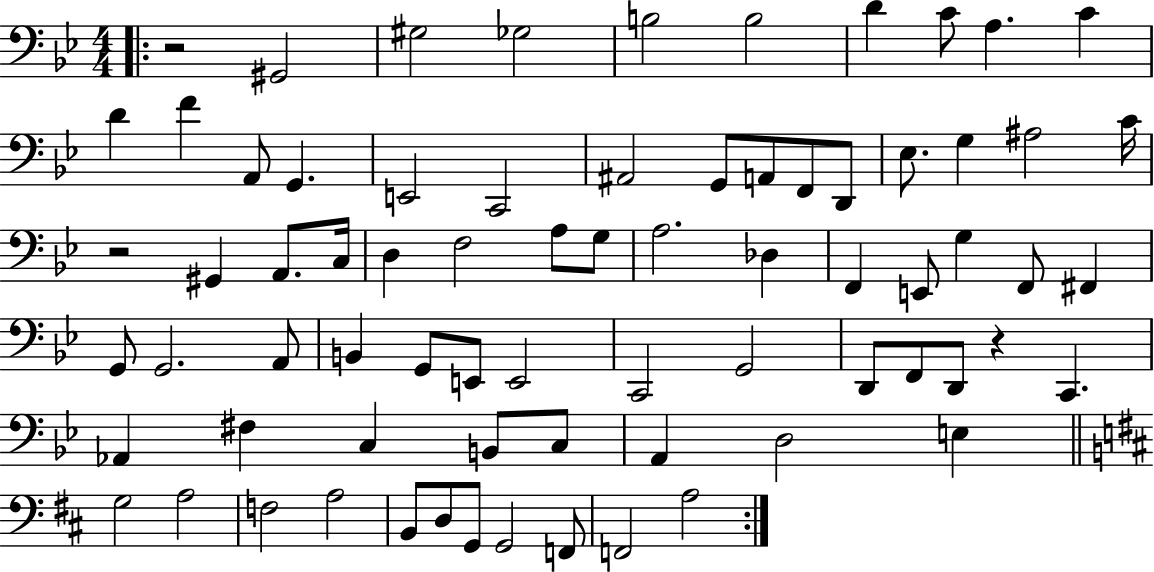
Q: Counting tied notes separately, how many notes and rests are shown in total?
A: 73